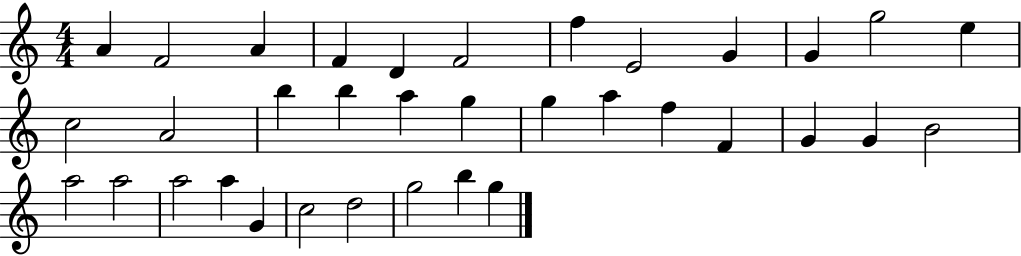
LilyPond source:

{
  \clef treble
  \numericTimeSignature
  \time 4/4
  \key c \major
  a'4 f'2 a'4 | f'4 d'4 f'2 | f''4 e'2 g'4 | g'4 g''2 e''4 | \break c''2 a'2 | b''4 b''4 a''4 g''4 | g''4 a''4 f''4 f'4 | g'4 g'4 b'2 | \break a''2 a''2 | a''2 a''4 g'4 | c''2 d''2 | g''2 b''4 g''4 | \break \bar "|."
}